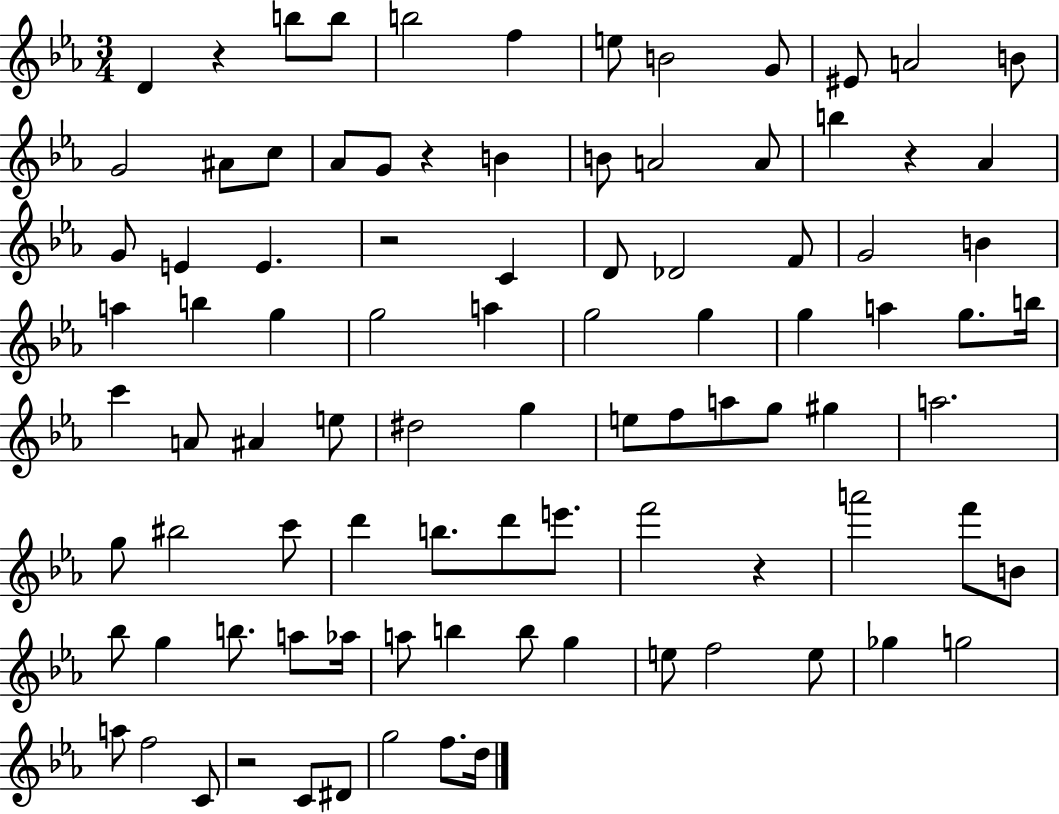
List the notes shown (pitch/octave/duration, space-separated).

D4/q R/q B5/e B5/e B5/h F5/q E5/e B4/h G4/e E#4/e A4/h B4/e G4/h A#4/e C5/e Ab4/e G4/e R/q B4/q B4/e A4/h A4/e B5/q R/q Ab4/q G4/e E4/q E4/q. R/h C4/q D4/e Db4/h F4/e G4/h B4/q A5/q B5/q G5/q G5/h A5/q G5/h G5/q G5/q A5/q G5/e. B5/s C6/q A4/e A#4/q E5/e D#5/h G5/q E5/e F5/e A5/e G5/e G#5/q A5/h. G5/e B#5/h C6/e D6/q B5/e. D6/e E6/e. F6/h R/q A6/h F6/e B4/e Bb5/e G5/q B5/e. A5/e Ab5/s A5/e B5/q B5/e G5/q E5/e F5/h E5/e Gb5/q G5/h A5/e F5/h C4/e R/h C4/e D#4/e G5/h F5/e. D5/s